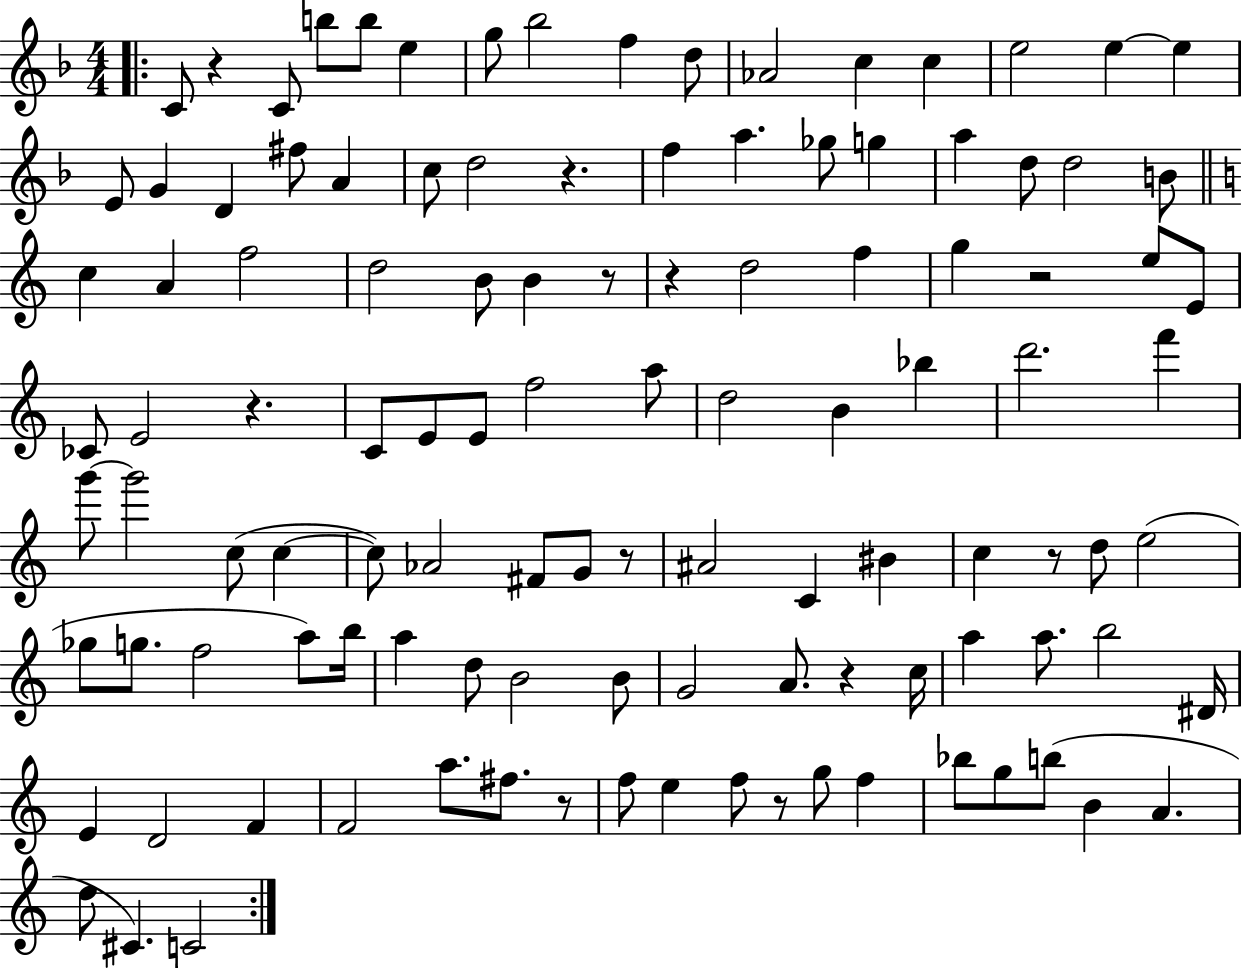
{
  \clef treble
  \numericTimeSignature
  \time 4/4
  \key f \major
  \repeat volta 2 { \bar ".|:" c'8 r4 c'8 b''8 b''8 e''4 | g''8 bes''2 f''4 d''8 | aes'2 c''4 c''4 | e''2 e''4~ e''4 | \break e'8 g'4 d'4 fis''8 a'4 | c''8 d''2 r4. | f''4 a''4. ges''8 g''4 | a''4 d''8 d''2 b'8 | \break \bar "||" \break \key c \major c''4 a'4 f''2 | d''2 b'8 b'4 r8 | r4 d''2 f''4 | g''4 r2 e''8 e'8 | \break ces'8 e'2 r4. | c'8 e'8 e'8 f''2 a''8 | d''2 b'4 bes''4 | d'''2. f'''4 | \break g'''8~ g'''2 c''8( c''4~ | c''8) aes'2 fis'8 g'8 r8 | ais'2 c'4 bis'4 | c''4 r8 d''8 e''2( | \break ges''8 g''8. f''2 a''8) b''16 | a''4 d''8 b'2 b'8 | g'2 a'8. r4 c''16 | a''4 a''8. b''2 dis'16 | \break e'4 d'2 f'4 | f'2 a''8. fis''8. r8 | f''8 e''4 f''8 r8 g''8 f''4 | bes''8 g''8 b''8( b'4 a'4. | \break d''8 cis'4.) c'2 | }
}